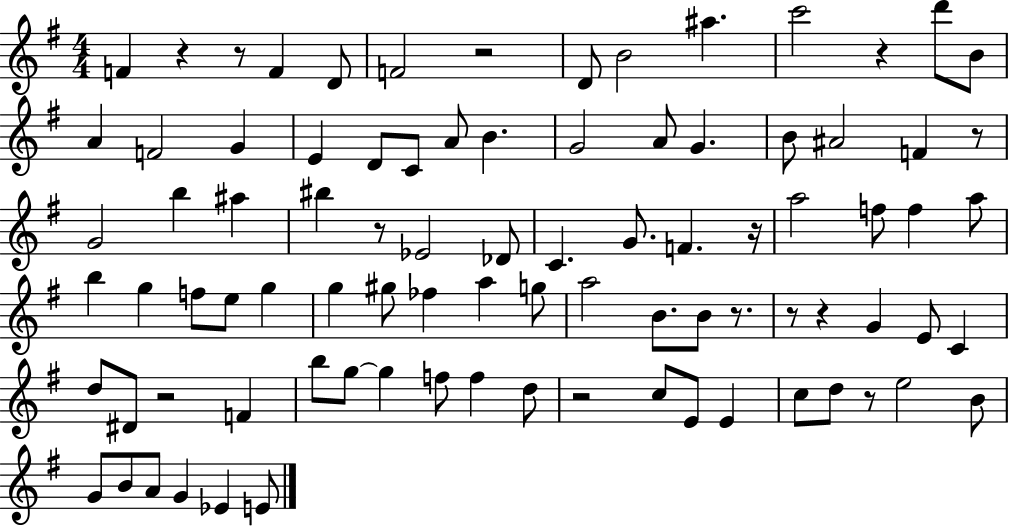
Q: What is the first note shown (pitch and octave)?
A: F4